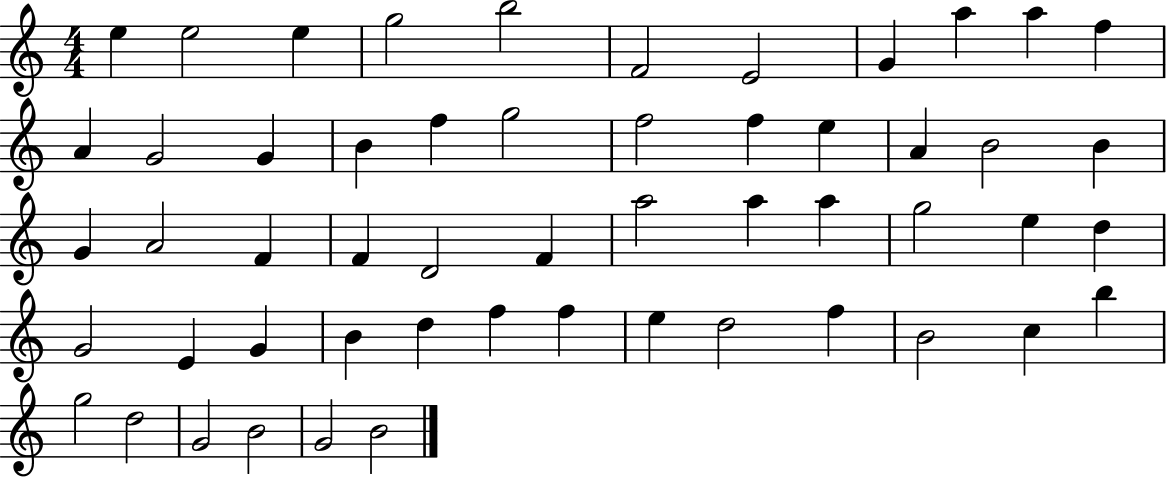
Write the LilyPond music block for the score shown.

{
  \clef treble
  \numericTimeSignature
  \time 4/4
  \key c \major
  e''4 e''2 e''4 | g''2 b''2 | f'2 e'2 | g'4 a''4 a''4 f''4 | \break a'4 g'2 g'4 | b'4 f''4 g''2 | f''2 f''4 e''4 | a'4 b'2 b'4 | \break g'4 a'2 f'4 | f'4 d'2 f'4 | a''2 a''4 a''4 | g''2 e''4 d''4 | \break g'2 e'4 g'4 | b'4 d''4 f''4 f''4 | e''4 d''2 f''4 | b'2 c''4 b''4 | \break g''2 d''2 | g'2 b'2 | g'2 b'2 | \bar "|."
}